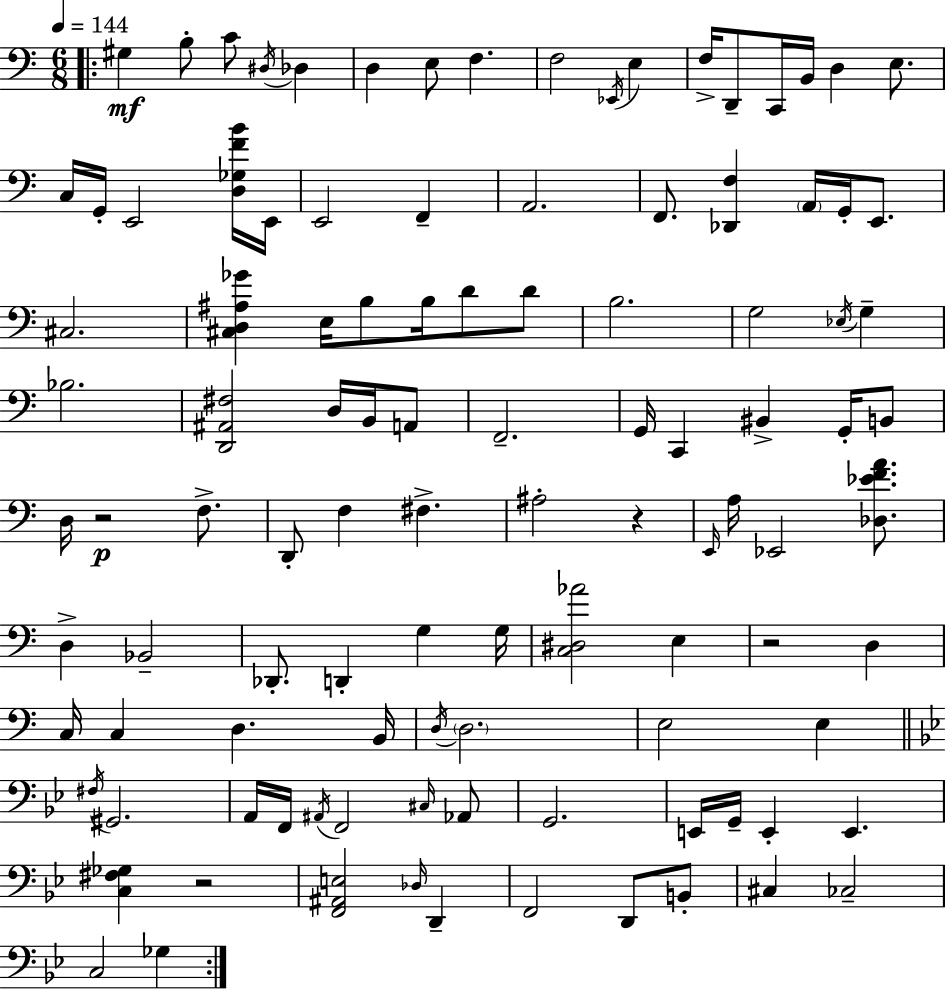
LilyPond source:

{
  \clef bass
  \numericTimeSignature
  \time 6/8
  \key c \major
  \tempo 4 = 144
  \repeat volta 2 { \bar ".|:" gis4\mf b8-. c'8 \acciaccatura { dis16 } des4 | d4 e8 f4. | f2 \acciaccatura { ees,16 } e4 | f16-> d,8-- c,16 b,16 d4 e8. | \break c16 g,16-. e,2 <d ges f' b'>16 e,16 | e,2 f,4-- | a,2. | f,8. <des, f>4 \parenthesize a,16 g,16-. e,8. | \break cis2. | <cis d ais ges'>4 e16 b8 b16 d'8 d'8 | b2. | g2 \acciaccatura { ees16 } g4-- | \break bes2. | <d, ais, fis>2 d16 b,16 a,8 | f,2.-- | g,16 c,4 bis,4-> g,16-. b,8 | \break d16 r2\p f8.-> | d,8-. f4 fis4.-> | ais2-. r4 | \grace { e,16 } a16 ees,2 <des ees' f' a'>8. | \break d4-> bes,2-- | des,8.-. d,4-. g4 g16 | <c dis aes'>2 e4 | r2 d4 | \break c16 c4 d4. b,16 | \acciaccatura { d16 } \parenthesize d2. | e2 e4 | \bar "||" \break \key bes \major \acciaccatura { fis16 } gis,2. | a,16 f,16 \acciaccatura { ais,16 } f,2 \grace { cis16 } aes,8 | g,2. | e,16 g,16-- e,4-. e,4. | \break <c fis ges>4 r2 | <f, ais, e>2 \grace { des16 } d,4-- | f,2 d,8 b,8-. | cis4 ces2-- | \break c2 ges4 | }
}